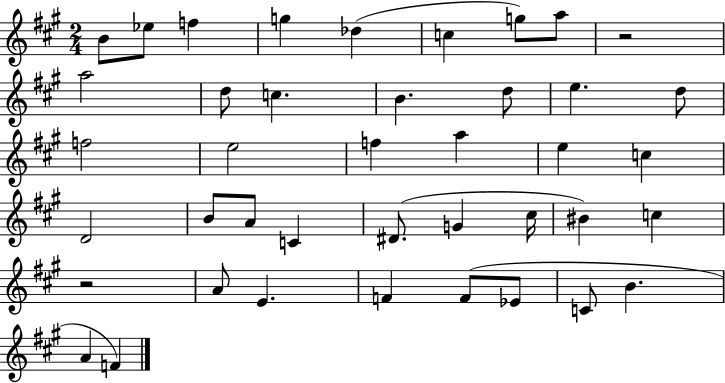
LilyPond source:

{
  \clef treble
  \numericTimeSignature
  \time 2/4
  \key a \major
  b'8 ees''8 f''4 | g''4 des''4( | c''4 g''8) a''8 | r2 | \break a''2 | d''8 c''4. | b'4. d''8 | e''4. d''8 | \break f''2 | e''2 | f''4 a''4 | e''4 c''4 | \break d'2 | b'8 a'8 c'4 | dis'8.( g'4 cis''16 | bis'4) c''4 | \break r2 | a'8 e'4. | f'4 f'8( ees'8 | c'8 b'4. | \break a'4 f'4) | \bar "|."
}